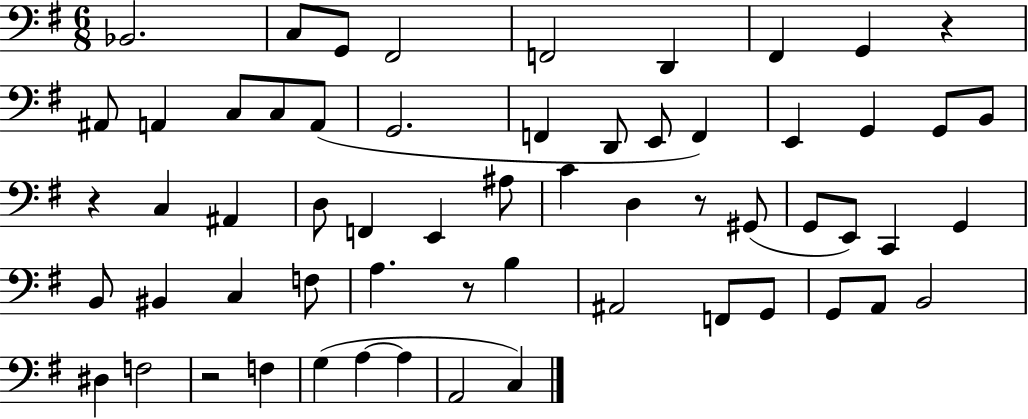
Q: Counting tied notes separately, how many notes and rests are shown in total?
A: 60